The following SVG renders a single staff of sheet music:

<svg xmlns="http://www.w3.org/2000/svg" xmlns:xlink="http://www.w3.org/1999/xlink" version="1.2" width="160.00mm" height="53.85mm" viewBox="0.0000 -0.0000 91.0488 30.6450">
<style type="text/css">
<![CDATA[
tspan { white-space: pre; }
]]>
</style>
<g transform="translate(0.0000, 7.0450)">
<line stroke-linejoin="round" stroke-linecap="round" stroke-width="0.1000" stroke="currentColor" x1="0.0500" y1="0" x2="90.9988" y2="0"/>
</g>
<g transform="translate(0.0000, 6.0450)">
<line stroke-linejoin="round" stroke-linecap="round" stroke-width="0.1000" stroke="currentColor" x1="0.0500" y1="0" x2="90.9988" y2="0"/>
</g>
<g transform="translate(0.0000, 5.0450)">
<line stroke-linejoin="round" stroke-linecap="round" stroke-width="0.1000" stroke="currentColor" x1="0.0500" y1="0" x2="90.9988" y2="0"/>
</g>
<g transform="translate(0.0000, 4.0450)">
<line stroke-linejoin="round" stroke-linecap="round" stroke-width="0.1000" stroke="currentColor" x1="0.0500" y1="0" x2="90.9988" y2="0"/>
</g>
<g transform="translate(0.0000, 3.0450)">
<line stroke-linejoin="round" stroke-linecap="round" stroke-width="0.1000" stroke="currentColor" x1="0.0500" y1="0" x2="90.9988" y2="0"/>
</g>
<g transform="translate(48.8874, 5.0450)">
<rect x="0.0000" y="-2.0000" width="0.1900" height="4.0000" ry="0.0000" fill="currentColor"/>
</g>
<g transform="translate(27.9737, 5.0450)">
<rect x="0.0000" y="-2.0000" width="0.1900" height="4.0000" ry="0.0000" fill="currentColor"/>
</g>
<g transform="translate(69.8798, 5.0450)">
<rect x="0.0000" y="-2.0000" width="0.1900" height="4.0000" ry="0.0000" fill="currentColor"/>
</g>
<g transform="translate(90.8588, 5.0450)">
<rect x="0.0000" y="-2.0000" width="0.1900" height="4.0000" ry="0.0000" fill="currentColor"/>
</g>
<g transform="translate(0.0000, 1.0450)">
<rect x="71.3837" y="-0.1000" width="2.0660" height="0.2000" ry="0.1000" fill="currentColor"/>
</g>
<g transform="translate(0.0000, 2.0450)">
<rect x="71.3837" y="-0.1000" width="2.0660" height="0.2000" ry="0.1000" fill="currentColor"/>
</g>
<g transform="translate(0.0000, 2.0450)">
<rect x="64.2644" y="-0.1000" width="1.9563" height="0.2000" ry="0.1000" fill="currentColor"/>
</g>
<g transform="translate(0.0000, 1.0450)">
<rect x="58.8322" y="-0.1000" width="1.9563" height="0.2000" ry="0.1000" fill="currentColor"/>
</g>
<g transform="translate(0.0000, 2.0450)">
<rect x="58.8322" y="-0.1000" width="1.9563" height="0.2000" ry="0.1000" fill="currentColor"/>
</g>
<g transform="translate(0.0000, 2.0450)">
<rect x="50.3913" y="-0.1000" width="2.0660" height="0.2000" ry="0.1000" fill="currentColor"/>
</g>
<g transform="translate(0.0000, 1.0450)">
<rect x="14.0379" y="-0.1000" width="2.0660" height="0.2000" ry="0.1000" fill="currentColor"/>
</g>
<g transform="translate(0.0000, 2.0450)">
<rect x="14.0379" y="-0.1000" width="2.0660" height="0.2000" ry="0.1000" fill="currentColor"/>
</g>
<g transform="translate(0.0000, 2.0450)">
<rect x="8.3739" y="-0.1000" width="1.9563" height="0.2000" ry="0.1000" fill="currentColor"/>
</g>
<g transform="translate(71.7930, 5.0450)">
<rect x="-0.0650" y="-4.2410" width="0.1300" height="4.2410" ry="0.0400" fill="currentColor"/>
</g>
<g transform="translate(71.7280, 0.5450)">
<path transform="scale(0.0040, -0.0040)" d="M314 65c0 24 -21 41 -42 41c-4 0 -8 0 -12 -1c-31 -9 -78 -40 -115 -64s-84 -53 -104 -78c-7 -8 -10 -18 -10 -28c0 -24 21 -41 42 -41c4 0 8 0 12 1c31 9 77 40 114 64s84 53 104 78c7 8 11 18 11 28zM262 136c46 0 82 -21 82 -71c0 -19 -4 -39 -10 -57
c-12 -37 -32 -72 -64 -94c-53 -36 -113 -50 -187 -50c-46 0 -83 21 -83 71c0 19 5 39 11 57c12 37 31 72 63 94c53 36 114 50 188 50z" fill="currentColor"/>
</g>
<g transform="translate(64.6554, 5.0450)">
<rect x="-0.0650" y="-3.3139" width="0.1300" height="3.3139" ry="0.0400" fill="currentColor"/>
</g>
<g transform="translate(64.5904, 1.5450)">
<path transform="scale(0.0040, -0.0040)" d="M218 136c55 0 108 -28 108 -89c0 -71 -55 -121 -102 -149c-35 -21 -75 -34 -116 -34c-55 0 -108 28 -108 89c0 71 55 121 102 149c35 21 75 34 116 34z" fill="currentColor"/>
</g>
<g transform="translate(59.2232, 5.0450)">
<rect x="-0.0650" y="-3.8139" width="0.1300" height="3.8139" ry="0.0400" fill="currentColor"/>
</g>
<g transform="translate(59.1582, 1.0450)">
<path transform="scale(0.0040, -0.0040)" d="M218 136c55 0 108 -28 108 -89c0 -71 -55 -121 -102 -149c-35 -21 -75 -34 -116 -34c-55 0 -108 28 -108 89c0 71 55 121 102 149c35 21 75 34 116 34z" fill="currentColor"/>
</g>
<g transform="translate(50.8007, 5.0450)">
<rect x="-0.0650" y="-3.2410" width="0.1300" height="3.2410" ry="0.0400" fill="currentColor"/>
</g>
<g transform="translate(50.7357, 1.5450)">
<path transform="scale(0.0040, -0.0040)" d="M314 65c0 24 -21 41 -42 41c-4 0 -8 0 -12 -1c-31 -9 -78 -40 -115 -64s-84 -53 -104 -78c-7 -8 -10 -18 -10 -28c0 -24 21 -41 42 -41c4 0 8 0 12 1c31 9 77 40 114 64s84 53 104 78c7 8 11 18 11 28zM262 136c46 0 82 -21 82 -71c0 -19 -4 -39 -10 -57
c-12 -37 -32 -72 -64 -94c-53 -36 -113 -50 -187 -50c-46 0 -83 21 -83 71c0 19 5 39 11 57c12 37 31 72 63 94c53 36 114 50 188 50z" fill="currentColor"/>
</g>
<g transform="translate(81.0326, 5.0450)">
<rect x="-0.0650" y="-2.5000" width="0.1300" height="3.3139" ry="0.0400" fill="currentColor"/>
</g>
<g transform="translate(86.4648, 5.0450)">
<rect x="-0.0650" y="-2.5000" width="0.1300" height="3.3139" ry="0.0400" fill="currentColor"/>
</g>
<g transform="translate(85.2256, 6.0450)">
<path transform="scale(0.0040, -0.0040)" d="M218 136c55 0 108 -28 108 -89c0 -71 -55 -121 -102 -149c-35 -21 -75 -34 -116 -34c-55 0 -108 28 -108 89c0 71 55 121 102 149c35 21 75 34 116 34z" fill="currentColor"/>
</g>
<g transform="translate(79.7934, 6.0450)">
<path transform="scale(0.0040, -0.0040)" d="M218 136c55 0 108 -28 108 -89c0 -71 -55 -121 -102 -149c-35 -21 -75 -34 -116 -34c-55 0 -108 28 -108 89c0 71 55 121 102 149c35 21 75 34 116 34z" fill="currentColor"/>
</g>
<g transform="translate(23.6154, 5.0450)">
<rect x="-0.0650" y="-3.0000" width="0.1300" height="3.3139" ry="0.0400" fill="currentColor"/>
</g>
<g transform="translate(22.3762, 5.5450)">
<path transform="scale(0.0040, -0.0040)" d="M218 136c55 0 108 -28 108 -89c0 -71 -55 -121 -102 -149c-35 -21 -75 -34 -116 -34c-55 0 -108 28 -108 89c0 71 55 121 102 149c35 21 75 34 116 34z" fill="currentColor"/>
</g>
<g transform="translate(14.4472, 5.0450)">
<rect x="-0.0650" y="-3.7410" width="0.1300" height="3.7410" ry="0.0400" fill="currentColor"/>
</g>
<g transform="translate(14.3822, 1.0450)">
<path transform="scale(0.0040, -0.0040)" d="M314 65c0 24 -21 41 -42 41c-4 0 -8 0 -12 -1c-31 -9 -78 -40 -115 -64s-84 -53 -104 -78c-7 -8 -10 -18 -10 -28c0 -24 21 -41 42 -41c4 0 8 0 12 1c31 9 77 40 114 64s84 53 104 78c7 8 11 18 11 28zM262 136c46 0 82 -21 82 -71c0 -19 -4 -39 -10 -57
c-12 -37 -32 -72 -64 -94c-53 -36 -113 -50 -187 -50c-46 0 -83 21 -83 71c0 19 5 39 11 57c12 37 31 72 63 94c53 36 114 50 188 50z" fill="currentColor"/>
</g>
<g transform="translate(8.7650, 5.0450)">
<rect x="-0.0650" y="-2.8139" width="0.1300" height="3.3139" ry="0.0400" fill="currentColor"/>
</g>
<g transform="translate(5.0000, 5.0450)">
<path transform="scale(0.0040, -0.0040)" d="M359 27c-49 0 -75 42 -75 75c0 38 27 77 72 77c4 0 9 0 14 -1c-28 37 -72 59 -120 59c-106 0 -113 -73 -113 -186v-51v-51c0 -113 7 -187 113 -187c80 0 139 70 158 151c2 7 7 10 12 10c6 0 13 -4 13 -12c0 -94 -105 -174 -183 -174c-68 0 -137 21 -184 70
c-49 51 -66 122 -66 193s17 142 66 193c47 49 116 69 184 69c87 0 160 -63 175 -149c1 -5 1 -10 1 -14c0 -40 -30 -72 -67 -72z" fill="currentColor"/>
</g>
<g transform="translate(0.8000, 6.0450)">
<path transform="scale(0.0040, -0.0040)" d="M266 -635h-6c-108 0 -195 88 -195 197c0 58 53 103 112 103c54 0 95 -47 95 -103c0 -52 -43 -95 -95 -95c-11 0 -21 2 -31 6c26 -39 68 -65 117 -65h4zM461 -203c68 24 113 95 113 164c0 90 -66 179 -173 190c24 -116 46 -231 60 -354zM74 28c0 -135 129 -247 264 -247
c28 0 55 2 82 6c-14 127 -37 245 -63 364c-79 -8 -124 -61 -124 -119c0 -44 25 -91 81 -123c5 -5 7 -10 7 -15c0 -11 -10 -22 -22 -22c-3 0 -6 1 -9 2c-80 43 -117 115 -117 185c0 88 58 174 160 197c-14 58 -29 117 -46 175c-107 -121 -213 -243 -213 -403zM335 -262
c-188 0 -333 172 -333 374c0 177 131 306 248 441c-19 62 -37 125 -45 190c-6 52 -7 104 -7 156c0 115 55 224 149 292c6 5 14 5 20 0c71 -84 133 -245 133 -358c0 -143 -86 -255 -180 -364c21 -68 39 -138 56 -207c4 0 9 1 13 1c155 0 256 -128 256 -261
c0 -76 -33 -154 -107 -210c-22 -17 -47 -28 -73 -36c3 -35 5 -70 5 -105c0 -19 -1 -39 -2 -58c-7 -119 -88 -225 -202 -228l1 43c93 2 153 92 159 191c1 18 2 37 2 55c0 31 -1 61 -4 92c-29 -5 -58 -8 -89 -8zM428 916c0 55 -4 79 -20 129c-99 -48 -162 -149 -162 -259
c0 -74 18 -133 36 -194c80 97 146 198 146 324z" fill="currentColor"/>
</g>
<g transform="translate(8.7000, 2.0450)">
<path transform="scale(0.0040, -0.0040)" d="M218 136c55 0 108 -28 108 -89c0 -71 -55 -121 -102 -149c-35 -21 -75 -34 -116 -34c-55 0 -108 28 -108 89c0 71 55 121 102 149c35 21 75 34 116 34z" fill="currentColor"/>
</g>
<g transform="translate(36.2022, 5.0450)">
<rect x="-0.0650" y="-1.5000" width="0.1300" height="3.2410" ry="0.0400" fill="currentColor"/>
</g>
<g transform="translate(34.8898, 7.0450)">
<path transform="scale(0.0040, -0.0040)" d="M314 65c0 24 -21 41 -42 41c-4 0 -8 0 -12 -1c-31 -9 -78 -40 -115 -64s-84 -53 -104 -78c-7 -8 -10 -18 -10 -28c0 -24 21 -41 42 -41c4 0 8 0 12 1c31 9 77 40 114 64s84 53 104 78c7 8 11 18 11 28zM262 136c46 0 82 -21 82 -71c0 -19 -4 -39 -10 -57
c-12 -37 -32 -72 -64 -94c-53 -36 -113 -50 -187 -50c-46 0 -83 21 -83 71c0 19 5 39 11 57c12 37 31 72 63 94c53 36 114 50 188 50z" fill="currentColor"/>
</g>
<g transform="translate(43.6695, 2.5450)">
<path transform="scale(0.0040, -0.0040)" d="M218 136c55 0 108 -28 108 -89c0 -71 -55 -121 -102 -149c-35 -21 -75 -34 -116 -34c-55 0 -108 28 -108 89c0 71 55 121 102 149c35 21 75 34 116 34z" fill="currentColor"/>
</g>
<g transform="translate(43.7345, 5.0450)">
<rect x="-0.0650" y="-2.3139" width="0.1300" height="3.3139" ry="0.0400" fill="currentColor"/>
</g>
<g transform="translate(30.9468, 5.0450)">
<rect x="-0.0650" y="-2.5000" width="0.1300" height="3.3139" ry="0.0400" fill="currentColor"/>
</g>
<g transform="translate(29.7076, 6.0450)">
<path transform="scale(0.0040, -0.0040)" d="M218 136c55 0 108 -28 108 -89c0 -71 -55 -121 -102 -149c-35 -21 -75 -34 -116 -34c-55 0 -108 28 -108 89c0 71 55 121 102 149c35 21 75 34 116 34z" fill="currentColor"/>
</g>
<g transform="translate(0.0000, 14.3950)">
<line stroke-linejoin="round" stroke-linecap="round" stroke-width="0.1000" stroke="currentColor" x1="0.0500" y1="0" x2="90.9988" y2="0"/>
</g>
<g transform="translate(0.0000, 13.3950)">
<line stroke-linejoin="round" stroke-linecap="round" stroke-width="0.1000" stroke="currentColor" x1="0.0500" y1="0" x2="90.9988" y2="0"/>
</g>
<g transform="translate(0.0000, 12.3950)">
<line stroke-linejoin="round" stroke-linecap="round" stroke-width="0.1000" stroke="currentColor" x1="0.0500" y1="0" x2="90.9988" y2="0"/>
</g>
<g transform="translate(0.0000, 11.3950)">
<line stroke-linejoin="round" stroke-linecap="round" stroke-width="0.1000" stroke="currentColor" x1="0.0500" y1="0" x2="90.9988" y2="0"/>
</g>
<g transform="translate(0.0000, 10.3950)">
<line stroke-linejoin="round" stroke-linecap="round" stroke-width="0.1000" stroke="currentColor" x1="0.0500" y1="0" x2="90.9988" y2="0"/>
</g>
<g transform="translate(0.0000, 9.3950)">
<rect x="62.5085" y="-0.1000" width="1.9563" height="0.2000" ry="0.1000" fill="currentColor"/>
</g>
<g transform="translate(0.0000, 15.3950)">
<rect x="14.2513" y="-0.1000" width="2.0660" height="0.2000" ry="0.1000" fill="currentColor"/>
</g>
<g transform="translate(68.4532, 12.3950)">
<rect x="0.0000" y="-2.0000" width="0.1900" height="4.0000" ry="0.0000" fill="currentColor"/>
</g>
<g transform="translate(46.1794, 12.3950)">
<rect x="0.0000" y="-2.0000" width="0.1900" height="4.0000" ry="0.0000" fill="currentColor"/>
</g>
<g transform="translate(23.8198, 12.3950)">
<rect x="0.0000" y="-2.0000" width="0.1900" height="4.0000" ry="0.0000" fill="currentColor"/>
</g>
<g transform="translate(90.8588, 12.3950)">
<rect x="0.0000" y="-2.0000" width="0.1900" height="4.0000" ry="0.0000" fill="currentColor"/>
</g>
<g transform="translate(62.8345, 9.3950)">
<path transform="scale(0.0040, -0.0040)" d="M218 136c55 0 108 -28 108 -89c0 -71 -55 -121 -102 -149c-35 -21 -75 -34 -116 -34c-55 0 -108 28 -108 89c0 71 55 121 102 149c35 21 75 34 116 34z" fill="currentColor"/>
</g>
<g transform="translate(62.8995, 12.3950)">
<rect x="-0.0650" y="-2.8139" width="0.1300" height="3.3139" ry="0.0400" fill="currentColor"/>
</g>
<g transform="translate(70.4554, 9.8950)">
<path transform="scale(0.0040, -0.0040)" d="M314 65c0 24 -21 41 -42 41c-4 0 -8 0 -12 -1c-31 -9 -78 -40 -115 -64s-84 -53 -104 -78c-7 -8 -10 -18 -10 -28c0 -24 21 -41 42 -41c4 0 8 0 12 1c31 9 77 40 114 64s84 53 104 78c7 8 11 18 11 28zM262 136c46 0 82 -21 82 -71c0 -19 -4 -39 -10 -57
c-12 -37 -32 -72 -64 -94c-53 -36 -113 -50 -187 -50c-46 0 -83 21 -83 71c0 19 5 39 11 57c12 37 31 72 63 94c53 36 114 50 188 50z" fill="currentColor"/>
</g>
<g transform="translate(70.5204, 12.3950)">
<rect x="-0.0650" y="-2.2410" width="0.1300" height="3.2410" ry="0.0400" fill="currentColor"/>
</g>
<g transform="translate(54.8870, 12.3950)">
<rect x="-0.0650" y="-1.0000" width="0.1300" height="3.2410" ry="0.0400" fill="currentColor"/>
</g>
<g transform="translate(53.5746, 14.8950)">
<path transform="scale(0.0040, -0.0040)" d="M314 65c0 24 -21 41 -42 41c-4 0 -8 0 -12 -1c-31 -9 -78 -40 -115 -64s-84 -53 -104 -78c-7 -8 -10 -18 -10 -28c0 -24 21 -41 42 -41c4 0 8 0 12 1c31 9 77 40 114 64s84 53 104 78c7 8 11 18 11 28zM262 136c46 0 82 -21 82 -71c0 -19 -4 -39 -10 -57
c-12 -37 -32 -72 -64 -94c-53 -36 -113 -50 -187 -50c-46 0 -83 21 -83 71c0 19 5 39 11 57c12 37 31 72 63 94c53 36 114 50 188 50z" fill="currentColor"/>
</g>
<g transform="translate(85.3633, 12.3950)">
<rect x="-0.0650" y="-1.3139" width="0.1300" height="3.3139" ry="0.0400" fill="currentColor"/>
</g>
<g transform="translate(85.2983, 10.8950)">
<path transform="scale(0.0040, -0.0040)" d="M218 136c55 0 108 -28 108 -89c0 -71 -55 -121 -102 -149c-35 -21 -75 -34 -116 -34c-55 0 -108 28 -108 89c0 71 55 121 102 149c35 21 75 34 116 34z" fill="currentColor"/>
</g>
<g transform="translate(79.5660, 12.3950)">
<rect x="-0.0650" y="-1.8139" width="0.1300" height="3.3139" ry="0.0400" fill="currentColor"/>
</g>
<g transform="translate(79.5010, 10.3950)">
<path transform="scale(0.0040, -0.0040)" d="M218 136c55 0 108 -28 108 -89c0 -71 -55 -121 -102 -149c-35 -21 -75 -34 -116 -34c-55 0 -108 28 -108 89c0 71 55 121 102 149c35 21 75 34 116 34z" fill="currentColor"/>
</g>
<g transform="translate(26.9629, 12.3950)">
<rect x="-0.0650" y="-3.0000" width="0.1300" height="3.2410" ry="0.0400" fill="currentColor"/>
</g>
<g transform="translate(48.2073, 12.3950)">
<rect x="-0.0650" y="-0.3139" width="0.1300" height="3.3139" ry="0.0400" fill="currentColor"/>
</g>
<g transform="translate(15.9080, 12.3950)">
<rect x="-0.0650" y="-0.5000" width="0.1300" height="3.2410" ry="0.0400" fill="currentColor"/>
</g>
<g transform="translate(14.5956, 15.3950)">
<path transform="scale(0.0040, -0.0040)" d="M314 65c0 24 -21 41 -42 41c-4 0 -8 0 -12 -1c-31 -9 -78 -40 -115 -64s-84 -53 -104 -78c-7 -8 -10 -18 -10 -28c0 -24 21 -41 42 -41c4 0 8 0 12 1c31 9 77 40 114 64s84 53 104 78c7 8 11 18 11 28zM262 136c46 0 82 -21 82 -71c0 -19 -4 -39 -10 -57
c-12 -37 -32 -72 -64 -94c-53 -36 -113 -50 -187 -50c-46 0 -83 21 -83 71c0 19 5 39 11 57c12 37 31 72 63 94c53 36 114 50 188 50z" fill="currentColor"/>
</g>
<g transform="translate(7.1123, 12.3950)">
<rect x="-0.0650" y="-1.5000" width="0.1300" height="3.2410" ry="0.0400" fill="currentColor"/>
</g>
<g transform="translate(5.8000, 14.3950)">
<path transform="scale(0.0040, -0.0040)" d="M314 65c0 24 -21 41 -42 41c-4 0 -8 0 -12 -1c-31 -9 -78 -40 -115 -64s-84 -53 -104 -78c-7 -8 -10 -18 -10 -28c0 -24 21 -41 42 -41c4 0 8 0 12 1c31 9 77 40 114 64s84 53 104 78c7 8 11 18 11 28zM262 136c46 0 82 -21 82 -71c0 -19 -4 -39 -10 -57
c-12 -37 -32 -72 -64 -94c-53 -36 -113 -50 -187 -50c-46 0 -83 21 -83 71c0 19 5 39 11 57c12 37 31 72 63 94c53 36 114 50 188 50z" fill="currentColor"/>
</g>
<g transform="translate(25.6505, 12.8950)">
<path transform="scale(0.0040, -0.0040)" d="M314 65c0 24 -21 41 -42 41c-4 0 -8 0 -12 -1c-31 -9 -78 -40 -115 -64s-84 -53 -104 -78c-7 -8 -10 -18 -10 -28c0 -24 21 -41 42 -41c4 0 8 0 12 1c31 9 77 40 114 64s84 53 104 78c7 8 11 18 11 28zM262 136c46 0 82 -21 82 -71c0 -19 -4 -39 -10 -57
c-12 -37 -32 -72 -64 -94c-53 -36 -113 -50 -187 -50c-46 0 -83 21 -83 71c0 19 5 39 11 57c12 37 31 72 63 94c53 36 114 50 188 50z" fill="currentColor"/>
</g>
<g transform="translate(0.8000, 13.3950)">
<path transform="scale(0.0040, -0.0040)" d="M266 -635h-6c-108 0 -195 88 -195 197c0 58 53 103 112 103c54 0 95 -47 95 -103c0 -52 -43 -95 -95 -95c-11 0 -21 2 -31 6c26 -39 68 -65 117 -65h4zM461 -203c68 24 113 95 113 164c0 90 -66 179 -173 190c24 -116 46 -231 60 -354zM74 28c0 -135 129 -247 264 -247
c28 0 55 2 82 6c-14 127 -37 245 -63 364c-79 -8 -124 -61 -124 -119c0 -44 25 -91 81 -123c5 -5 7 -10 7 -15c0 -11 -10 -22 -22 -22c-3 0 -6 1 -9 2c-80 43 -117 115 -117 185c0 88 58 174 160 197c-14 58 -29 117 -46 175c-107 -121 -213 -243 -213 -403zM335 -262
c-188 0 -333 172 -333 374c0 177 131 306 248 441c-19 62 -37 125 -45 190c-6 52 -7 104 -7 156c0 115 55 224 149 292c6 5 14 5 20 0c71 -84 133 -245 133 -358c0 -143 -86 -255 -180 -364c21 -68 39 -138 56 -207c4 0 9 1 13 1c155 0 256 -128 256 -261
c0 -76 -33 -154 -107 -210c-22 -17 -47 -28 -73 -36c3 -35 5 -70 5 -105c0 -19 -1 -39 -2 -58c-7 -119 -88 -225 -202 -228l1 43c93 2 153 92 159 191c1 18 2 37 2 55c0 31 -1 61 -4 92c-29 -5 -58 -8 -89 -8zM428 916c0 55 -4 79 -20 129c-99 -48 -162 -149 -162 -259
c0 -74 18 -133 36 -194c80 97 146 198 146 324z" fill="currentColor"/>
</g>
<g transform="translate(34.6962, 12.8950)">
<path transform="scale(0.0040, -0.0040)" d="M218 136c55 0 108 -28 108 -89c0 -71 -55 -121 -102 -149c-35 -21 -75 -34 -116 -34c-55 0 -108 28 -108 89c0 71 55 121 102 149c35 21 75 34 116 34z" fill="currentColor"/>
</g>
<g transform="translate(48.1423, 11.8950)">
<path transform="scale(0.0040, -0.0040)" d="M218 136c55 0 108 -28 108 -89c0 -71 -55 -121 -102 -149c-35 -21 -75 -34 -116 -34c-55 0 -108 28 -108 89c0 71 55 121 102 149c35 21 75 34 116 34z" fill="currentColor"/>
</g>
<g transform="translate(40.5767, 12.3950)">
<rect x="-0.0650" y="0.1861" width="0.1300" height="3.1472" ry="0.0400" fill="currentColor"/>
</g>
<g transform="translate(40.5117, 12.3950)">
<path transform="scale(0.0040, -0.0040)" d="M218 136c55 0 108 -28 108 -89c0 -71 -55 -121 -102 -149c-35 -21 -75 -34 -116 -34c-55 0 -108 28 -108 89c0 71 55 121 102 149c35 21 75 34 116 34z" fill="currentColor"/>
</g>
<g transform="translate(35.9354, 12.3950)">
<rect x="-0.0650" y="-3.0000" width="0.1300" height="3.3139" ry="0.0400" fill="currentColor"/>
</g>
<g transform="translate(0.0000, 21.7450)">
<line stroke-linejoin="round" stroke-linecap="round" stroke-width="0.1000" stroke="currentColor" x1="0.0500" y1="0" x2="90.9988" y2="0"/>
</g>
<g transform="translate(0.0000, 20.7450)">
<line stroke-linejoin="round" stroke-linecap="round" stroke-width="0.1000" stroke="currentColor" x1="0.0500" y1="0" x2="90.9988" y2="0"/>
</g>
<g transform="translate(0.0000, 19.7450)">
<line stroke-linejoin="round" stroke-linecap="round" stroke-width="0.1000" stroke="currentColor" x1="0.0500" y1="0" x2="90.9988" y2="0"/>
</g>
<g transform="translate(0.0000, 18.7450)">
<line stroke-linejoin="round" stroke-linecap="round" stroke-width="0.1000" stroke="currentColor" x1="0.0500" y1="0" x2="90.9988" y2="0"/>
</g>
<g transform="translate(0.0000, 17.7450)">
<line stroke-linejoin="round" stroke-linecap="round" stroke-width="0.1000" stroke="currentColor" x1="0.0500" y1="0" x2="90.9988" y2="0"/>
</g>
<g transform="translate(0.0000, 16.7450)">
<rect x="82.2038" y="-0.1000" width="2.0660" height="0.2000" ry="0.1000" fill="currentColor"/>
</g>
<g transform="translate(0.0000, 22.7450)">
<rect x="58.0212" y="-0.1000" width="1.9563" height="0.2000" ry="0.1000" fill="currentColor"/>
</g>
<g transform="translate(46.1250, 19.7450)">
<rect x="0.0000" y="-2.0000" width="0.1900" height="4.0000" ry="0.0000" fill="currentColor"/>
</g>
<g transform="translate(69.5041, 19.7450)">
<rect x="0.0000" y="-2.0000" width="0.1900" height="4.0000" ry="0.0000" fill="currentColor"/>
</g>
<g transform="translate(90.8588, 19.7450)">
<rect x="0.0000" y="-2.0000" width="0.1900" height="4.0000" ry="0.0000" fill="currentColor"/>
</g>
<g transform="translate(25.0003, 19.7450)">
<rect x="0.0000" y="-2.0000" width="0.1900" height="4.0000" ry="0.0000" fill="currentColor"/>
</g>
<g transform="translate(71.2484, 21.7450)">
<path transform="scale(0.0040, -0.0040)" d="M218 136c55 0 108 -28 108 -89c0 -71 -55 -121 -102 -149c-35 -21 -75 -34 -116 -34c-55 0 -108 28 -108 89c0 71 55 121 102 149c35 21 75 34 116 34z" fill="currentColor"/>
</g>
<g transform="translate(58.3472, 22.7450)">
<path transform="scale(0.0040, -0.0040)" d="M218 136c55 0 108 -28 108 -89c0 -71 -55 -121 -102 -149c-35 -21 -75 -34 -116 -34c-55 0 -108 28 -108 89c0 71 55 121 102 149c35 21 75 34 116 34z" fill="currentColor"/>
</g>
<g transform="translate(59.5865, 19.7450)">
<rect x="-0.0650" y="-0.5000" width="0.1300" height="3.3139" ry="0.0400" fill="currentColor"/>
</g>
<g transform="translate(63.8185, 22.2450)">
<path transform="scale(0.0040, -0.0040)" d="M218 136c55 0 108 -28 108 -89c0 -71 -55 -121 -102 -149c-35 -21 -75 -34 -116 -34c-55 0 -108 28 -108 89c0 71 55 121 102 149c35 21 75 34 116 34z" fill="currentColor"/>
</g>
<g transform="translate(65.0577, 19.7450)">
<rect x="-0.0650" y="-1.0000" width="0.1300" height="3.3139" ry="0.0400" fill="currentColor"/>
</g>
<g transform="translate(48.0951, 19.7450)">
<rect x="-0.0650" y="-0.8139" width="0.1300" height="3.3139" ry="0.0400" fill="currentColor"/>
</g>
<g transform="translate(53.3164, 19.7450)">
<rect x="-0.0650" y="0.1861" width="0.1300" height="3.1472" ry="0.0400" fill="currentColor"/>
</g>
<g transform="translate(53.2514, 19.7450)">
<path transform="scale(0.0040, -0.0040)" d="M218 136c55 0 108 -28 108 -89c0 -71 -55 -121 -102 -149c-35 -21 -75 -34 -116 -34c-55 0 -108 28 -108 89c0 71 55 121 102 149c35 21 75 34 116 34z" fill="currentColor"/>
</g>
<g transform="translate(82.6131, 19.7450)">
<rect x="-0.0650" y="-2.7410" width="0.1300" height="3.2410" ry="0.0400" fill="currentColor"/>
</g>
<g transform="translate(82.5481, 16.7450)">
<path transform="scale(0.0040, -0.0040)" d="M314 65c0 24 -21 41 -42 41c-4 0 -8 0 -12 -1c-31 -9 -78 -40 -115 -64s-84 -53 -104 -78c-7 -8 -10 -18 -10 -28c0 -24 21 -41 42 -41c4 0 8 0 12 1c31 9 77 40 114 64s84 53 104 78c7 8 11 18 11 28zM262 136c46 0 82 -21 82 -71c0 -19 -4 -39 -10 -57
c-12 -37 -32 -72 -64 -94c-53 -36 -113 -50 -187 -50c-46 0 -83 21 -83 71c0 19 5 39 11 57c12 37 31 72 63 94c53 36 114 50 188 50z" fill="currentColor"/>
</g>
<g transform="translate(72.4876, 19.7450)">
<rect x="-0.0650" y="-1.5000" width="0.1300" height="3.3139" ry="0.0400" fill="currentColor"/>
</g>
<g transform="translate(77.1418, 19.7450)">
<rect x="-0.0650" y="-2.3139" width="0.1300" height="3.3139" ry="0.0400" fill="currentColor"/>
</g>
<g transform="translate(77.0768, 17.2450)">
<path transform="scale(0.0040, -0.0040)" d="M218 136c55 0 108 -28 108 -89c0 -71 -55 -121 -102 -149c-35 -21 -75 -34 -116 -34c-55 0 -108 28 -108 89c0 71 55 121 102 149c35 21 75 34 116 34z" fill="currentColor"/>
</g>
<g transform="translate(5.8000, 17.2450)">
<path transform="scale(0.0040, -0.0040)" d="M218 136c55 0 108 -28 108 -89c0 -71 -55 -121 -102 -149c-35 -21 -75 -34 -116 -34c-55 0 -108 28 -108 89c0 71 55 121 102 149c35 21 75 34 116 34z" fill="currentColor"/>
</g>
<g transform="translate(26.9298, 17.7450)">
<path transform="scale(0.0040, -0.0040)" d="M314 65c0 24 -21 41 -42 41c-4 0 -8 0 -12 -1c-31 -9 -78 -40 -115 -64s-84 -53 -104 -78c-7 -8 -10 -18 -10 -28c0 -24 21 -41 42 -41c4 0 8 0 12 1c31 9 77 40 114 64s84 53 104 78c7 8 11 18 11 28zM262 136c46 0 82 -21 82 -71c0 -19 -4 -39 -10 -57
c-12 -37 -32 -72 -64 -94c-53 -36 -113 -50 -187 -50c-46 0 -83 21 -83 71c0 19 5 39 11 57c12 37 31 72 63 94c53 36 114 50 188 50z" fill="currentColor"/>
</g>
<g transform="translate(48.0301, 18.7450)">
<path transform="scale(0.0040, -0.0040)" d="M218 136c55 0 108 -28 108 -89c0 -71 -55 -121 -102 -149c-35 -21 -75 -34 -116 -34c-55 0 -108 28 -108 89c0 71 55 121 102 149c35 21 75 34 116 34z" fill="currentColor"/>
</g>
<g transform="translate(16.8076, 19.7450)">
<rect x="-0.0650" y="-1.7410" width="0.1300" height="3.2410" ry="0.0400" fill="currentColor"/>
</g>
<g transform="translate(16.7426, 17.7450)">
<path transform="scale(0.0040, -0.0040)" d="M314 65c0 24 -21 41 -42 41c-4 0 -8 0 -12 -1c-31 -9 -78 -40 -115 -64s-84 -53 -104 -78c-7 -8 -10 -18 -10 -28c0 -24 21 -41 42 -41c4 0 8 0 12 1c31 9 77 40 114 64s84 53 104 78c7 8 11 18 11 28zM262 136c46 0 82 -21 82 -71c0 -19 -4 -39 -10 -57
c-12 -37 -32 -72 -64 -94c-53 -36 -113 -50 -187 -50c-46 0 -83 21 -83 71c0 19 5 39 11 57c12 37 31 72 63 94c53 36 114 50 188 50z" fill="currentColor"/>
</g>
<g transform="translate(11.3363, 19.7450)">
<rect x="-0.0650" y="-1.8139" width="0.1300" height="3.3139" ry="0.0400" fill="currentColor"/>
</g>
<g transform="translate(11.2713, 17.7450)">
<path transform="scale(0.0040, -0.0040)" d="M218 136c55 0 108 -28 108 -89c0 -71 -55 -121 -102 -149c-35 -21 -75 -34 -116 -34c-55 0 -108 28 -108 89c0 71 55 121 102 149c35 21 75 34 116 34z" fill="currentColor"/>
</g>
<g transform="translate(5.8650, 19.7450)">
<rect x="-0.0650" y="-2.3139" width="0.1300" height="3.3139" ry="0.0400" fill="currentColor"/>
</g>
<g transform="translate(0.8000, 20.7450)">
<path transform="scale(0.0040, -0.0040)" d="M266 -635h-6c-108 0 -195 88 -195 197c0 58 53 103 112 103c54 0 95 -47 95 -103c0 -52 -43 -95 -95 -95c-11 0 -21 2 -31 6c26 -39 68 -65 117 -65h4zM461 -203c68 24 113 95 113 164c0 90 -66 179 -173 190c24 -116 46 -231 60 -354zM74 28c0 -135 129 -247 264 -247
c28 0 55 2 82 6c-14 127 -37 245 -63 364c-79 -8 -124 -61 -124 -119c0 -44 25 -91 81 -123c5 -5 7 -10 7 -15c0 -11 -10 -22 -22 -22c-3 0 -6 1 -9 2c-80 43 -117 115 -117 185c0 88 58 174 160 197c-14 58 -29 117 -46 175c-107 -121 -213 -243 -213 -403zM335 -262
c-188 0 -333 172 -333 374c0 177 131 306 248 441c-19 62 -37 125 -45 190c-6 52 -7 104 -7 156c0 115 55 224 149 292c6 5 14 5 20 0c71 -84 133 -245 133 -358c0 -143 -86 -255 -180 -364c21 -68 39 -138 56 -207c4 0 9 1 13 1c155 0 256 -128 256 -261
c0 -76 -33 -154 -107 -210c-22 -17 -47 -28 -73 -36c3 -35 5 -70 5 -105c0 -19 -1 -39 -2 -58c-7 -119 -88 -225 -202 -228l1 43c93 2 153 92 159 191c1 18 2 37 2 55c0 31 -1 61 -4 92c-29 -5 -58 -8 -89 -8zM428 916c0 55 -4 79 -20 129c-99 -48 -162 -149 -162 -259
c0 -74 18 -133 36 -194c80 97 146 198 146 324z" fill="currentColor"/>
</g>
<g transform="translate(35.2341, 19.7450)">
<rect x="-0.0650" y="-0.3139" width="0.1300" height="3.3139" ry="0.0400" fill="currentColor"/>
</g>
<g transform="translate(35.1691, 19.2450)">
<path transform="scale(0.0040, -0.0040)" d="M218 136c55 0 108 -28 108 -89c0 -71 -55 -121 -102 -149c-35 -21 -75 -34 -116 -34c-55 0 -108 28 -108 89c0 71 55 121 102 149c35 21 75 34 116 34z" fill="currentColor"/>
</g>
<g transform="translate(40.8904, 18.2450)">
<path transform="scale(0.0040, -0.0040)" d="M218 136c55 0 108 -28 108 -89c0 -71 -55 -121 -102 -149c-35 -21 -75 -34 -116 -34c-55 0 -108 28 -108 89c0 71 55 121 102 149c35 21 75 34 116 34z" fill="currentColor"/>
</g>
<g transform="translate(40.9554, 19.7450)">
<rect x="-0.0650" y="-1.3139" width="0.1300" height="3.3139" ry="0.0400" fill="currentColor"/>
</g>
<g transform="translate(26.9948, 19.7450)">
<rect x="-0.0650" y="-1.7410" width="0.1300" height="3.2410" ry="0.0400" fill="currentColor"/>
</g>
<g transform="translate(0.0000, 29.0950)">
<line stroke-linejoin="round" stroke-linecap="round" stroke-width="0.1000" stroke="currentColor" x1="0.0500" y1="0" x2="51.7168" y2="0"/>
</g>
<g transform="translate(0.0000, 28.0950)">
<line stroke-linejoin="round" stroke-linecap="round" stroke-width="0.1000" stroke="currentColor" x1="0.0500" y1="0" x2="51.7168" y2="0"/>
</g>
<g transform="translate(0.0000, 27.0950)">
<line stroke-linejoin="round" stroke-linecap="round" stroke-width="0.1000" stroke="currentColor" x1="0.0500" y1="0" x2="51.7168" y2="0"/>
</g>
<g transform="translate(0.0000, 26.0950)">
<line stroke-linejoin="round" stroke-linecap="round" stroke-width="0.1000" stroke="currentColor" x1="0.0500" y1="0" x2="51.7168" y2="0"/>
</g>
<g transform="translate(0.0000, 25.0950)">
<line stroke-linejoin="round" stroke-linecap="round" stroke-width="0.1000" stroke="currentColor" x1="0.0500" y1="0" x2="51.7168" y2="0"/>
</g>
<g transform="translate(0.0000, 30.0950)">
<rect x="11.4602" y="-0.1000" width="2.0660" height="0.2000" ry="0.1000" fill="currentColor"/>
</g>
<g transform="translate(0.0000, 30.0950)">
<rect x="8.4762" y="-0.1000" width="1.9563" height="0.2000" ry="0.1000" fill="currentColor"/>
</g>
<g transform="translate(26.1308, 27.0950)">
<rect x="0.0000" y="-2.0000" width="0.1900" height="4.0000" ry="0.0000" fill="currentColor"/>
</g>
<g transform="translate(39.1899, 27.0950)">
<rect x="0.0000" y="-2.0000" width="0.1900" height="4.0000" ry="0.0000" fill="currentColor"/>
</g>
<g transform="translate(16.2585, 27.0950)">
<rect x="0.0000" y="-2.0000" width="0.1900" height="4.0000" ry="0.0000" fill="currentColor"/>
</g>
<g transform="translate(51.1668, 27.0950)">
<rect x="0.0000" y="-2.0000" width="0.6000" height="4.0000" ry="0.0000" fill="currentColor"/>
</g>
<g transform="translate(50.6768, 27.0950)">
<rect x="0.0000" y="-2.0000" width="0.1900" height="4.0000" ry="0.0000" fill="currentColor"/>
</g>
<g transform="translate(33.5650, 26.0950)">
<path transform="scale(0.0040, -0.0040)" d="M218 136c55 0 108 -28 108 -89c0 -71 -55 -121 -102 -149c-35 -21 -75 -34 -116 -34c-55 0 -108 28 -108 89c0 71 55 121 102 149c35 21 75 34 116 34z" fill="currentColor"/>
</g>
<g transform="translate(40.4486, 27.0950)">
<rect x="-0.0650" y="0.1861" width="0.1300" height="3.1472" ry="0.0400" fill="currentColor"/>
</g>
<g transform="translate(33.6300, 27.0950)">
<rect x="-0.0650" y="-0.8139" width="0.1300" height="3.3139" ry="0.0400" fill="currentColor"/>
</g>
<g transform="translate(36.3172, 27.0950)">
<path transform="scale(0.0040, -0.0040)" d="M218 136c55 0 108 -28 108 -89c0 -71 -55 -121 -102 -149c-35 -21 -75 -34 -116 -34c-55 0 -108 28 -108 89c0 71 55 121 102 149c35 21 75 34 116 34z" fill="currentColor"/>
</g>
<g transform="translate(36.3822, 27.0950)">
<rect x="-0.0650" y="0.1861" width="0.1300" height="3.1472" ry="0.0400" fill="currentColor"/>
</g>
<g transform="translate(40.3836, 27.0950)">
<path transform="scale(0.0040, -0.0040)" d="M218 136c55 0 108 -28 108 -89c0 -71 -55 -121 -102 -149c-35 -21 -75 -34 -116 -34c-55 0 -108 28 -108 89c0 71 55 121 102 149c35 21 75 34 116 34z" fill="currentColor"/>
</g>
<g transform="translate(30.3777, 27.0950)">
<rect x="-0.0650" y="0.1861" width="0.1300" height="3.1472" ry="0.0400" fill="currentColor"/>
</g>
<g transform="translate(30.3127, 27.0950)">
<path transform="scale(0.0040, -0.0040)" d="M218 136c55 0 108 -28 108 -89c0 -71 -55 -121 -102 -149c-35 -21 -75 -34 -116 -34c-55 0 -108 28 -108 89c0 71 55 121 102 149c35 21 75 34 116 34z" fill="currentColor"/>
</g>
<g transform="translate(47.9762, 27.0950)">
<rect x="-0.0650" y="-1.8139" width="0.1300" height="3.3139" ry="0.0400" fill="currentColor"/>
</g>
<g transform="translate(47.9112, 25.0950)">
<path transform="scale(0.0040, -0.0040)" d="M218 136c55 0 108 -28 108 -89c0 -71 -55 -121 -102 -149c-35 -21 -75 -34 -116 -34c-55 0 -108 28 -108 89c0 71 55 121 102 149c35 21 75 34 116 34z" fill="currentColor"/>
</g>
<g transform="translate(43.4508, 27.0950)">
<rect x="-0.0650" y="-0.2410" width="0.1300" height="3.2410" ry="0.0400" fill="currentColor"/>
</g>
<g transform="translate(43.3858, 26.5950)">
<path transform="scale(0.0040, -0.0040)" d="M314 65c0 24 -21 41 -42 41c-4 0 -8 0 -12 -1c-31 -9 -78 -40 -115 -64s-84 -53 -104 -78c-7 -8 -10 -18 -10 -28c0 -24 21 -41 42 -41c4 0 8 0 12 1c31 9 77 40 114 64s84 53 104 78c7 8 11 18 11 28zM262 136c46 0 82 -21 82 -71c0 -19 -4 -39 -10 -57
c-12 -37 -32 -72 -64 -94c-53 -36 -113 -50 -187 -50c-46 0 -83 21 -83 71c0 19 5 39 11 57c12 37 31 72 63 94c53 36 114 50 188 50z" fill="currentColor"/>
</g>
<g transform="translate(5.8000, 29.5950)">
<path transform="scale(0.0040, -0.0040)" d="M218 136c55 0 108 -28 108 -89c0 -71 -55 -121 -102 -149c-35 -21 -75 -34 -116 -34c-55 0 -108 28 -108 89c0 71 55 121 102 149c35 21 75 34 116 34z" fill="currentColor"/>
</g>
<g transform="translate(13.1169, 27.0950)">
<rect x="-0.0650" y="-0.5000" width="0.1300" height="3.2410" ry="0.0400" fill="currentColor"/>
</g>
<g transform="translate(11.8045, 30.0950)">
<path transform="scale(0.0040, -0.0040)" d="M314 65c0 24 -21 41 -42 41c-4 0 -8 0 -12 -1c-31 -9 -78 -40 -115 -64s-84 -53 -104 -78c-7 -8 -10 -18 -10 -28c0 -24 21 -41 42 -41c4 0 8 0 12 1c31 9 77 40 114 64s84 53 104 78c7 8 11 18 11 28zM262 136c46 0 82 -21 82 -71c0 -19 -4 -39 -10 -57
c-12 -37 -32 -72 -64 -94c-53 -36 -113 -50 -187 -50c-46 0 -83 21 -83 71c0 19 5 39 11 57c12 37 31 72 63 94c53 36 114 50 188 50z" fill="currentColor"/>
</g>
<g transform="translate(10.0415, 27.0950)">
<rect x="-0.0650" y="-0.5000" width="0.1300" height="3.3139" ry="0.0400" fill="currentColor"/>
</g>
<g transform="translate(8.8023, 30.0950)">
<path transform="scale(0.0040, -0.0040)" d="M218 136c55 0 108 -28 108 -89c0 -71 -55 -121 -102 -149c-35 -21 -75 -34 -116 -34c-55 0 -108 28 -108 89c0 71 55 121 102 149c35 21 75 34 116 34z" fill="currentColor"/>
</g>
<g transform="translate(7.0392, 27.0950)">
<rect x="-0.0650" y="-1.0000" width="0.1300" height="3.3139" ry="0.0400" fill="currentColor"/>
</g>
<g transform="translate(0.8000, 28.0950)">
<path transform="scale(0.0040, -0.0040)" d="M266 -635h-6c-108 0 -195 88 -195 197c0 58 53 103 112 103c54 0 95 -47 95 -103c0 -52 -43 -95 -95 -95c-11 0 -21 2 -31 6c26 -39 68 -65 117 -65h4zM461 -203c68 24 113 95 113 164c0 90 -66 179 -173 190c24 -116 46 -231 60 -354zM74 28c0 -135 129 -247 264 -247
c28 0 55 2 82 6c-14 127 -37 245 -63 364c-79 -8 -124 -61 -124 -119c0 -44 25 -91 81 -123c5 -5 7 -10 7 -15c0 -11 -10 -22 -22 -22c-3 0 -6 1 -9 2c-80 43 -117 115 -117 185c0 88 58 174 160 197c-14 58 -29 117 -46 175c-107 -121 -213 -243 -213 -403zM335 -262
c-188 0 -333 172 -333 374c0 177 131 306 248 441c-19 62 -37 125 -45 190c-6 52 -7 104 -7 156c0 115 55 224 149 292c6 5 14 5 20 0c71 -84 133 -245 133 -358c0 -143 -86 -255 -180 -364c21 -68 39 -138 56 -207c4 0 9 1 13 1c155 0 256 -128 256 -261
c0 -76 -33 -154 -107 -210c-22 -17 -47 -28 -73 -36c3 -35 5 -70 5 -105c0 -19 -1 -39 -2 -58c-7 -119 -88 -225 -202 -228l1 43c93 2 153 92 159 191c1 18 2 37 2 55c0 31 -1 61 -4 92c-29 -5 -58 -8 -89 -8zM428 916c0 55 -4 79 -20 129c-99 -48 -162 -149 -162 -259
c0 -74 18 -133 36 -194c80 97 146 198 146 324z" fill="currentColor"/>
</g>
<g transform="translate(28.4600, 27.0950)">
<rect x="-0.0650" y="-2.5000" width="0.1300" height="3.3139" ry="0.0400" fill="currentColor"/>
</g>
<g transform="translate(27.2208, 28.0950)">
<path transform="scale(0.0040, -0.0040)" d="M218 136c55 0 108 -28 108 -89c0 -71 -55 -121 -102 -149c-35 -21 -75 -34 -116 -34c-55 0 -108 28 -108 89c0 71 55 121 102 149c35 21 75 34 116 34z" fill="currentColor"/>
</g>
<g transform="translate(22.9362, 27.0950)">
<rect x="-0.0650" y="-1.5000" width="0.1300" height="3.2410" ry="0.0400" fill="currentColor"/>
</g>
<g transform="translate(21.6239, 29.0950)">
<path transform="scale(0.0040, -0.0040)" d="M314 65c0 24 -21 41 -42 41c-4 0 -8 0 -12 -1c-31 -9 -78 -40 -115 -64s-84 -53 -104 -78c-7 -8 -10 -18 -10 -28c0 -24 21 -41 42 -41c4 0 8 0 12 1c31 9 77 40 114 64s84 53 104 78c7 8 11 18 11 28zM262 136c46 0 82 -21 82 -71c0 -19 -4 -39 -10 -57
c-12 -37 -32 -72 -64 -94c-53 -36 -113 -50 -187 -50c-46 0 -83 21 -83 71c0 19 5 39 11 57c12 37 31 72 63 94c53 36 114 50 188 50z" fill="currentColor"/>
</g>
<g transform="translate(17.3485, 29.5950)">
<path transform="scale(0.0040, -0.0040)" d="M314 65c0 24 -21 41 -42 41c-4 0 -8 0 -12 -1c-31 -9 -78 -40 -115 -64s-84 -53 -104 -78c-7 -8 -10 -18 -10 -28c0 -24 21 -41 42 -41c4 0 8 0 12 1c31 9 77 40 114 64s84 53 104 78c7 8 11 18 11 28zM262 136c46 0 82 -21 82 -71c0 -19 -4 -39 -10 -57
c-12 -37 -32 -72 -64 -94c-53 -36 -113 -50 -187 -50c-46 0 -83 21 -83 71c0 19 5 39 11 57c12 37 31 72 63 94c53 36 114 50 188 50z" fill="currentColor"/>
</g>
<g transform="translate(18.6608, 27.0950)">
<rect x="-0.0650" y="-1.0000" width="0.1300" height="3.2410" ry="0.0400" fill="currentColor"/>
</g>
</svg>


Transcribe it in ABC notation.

X:1
T:
M:C
L:1/8
K:C
a2 c'4 A2 | G2 E4 g2 | b4 c'2 b2 | d'4 G2 G2 |
E4 C4 | A4 A2 B2 | c2 D4 a2 | g4 f2 e2 |
g2 f2 f4 | f4 c2 e2 | d2 B2 C2 D2 | E2 g2 a4 |
D2 C2 C4 | D4 E4 | G2 B2 d2 B2 | B2 c4 f2 |]